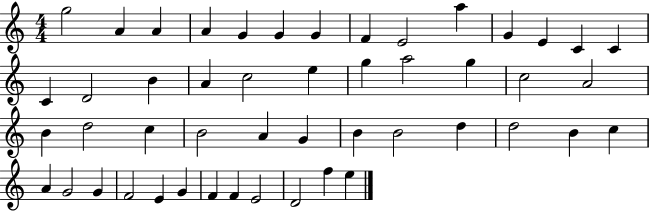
G5/h A4/q A4/q A4/q G4/q G4/q G4/q F4/q E4/h A5/q G4/q E4/q C4/q C4/q C4/q D4/h B4/q A4/q C5/h E5/q G5/q A5/h G5/q C5/h A4/h B4/q D5/h C5/q B4/h A4/q G4/q B4/q B4/h D5/q D5/h B4/q C5/q A4/q G4/h G4/q F4/h E4/q G4/q F4/q F4/q E4/h D4/h F5/q E5/q